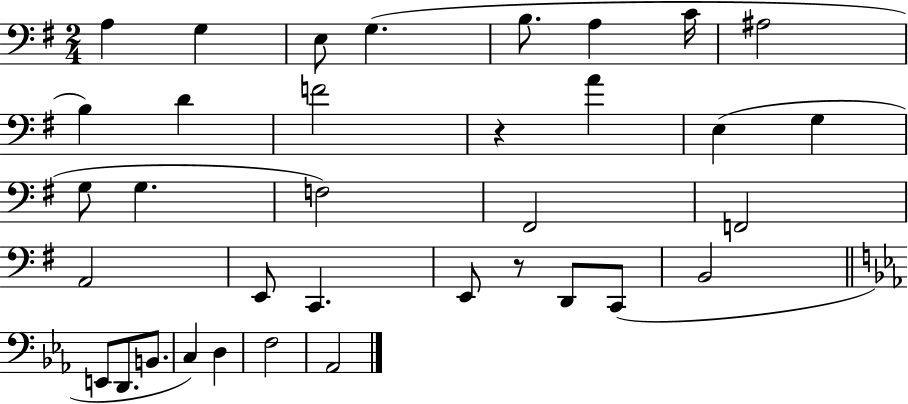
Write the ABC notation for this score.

X:1
T:
M:2/4
L:1/8
K:G clef=bass
A,2 G,2 | E, (G,3 | B,3/2 A,2 C/2 | ^A,4 |
B,2) D2 | =F4 | z2 A2 | (E,2 G,2 |
G, G,3 | =F,4) | F,,4 | =F,,4 |
A,,4 | E,, C,,3 | E,, z D,, (C,, | B,,4 ||
K:Eb clef=bass
=E,, D,,3/2 =B,,3/2 | C,2) D,2 | F,4 | A,,4 |]